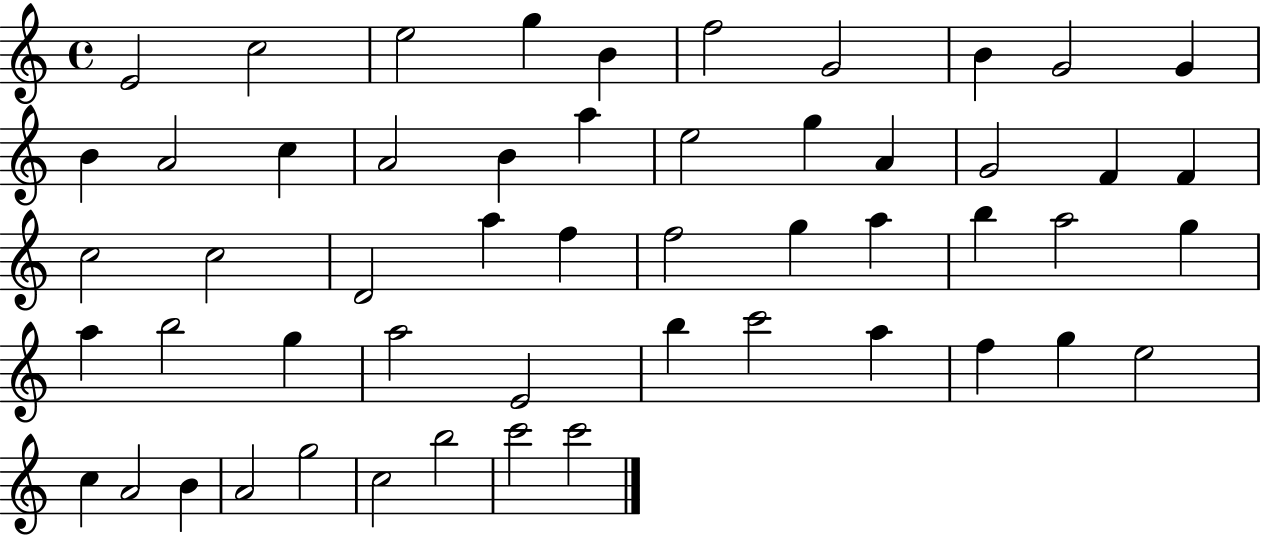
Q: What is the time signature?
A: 4/4